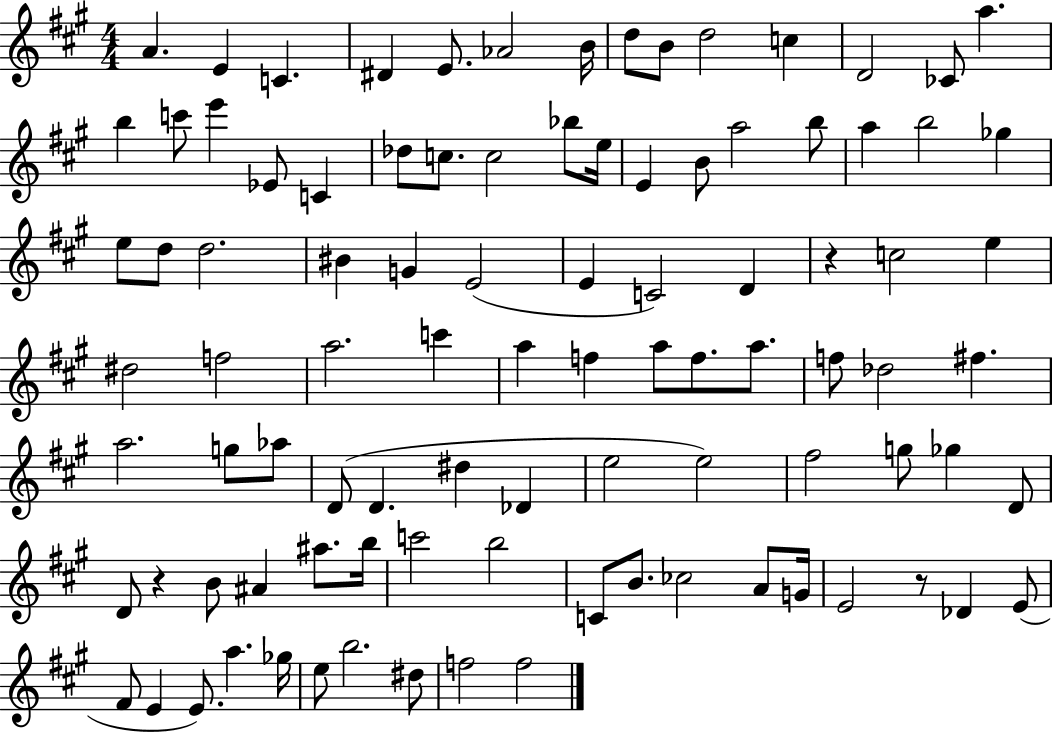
A4/q. E4/q C4/q. D#4/q E4/e. Ab4/h B4/s D5/e B4/e D5/h C5/q D4/h Cb4/e A5/q. B5/q C6/e E6/q Eb4/e C4/q Db5/e C5/e. C5/h Bb5/e E5/s E4/q B4/e A5/h B5/e A5/q B5/h Gb5/q E5/e D5/e D5/h. B#4/q G4/q E4/h E4/q C4/h D4/q R/q C5/h E5/q D#5/h F5/h A5/h. C6/q A5/q F5/q A5/e F5/e. A5/e. F5/e Db5/h F#5/q. A5/h. G5/e Ab5/e D4/e D4/q. D#5/q Db4/q E5/h E5/h F#5/h G5/e Gb5/q D4/e D4/e R/q B4/e A#4/q A#5/e. B5/s C6/h B5/h C4/e B4/e. Cb5/h A4/e G4/s E4/h R/e Db4/q E4/e F#4/e E4/q E4/e. A5/q. Gb5/s E5/e B5/h. D#5/e F5/h F5/h